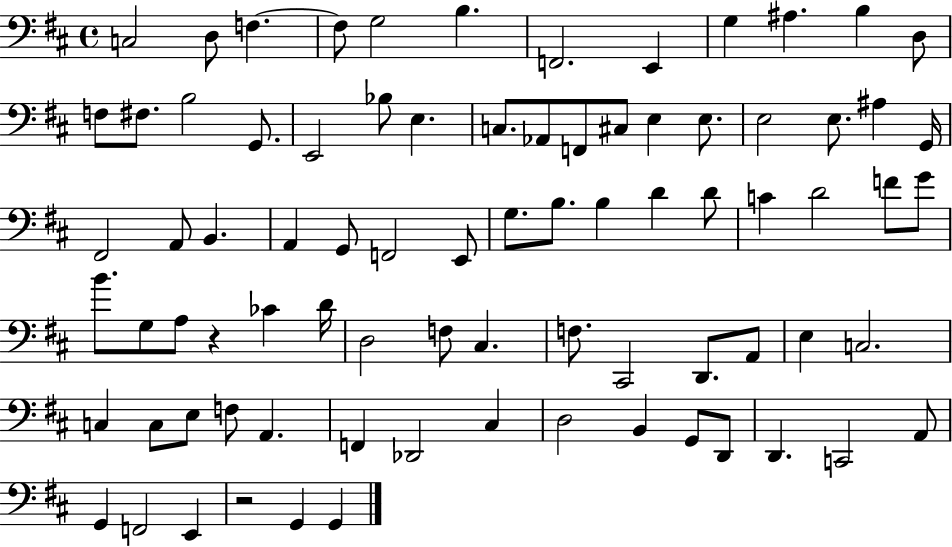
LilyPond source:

{
  \clef bass
  \time 4/4
  \defaultTimeSignature
  \key d \major
  c2 d8 f4.~ | f8 g2 b4. | f,2. e,4 | g4 ais4. b4 d8 | \break f8 fis8. b2 g,8. | e,2 bes8 e4. | c8. aes,8 f,8 cis8 e4 e8. | e2 e8. ais4 g,16 | \break fis,2 a,8 b,4. | a,4 g,8 f,2 e,8 | g8. b8. b4 d'4 d'8 | c'4 d'2 f'8 g'8 | \break b'8. g8 a8 r4 ces'4 d'16 | d2 f8 cis4. | f8. cis,2 d,8. a,8 | e4 c2. | \break c4 c8 e8 f8 a,4. | f,4 des,2 cis4 | d2 b,4 g,8 d,8 | d,4. c,2 a,8 | \break g,4 f,2 e,4 | r2 g,4 g,4 | \bar "|."
}